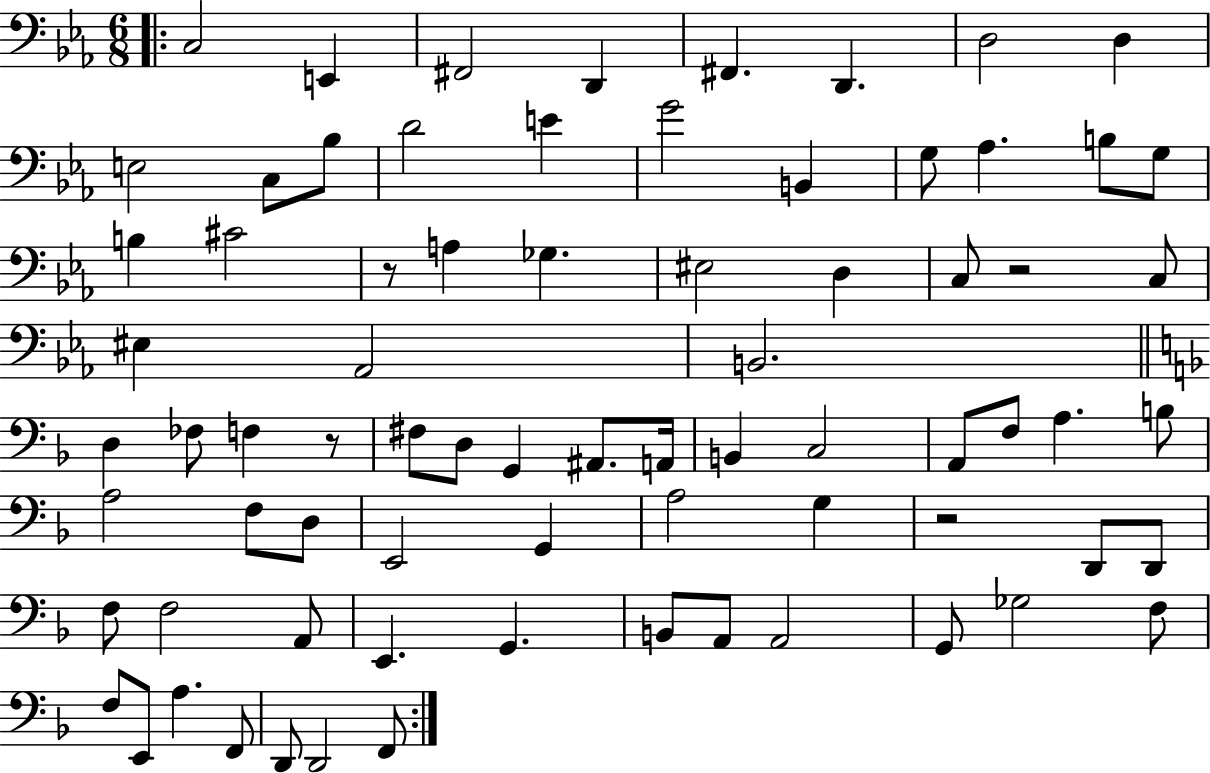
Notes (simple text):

C3/h E2/q F#2/h D2/q F#2/q. D2/q. D3/h D3/q E3/h C3/e Bb3/e D4/h E4/q G4/h B2/q G3/e Ab3/q. B3/e G3/e B3/q C#4/h R/e A3/q Gb3/q. E#3/h D3/q C3/e R/h C3/e E#3/q Ab2/h B2/h. D3/q Fb3/e F3/q R/e F#3/e D3/e G2/q A#2/e. A2/s B2/q C3/h A2/e F3/e A3/q. B3/e A3/h F3/e D3/e E2/h G2/q A3/h G3/q R/h D2/e D2/e F3/e F3/h A2/e E2/q. G2/q. B2/e A2/e A2/h G2/e Gb3/h F3/e F3/e E2/e A3/q. F2/e D2/e D2/h F2/e